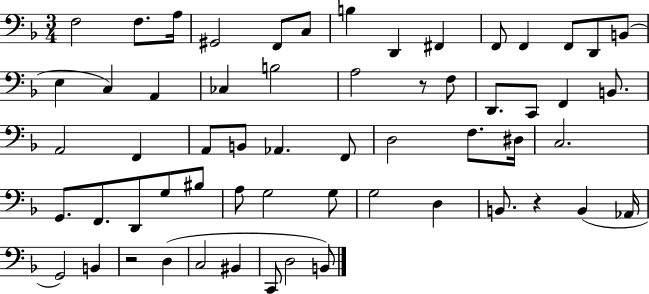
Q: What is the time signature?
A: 3/4